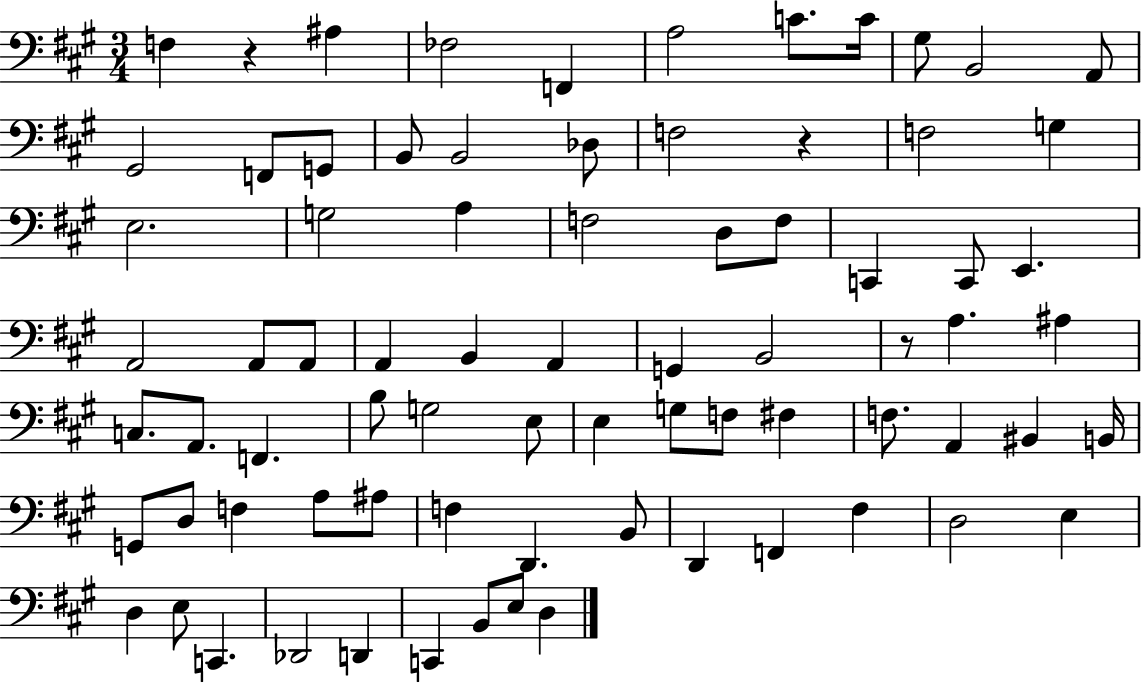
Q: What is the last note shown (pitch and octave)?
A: D3